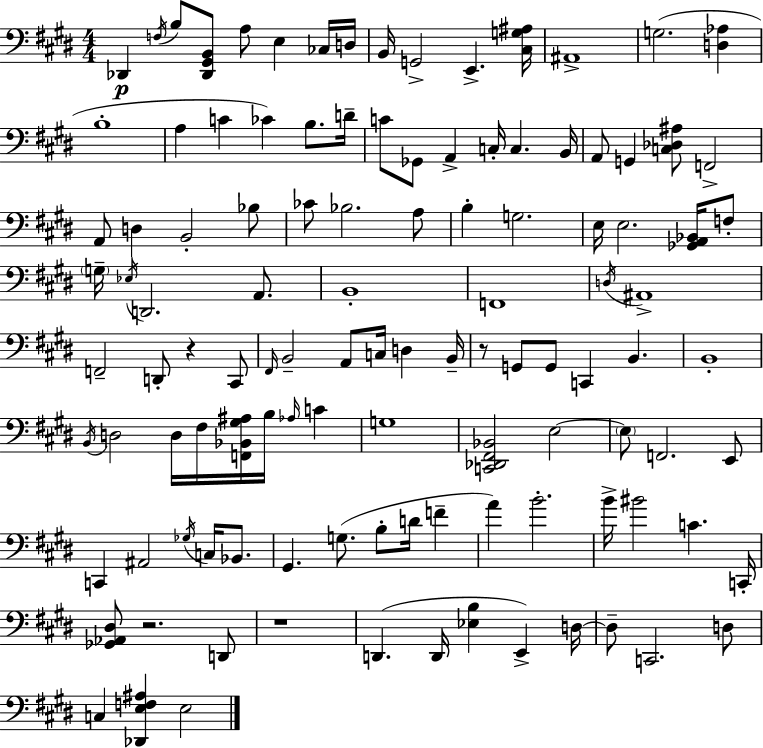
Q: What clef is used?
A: bass